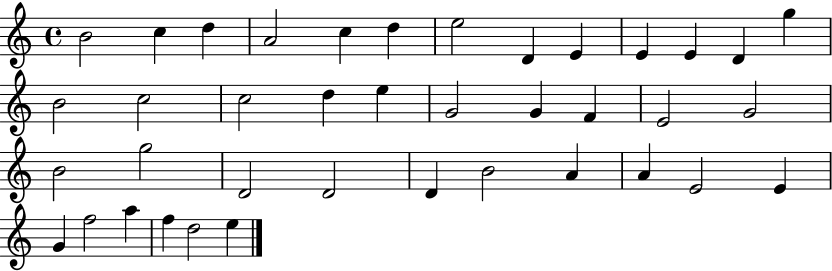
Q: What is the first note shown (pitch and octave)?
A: B4